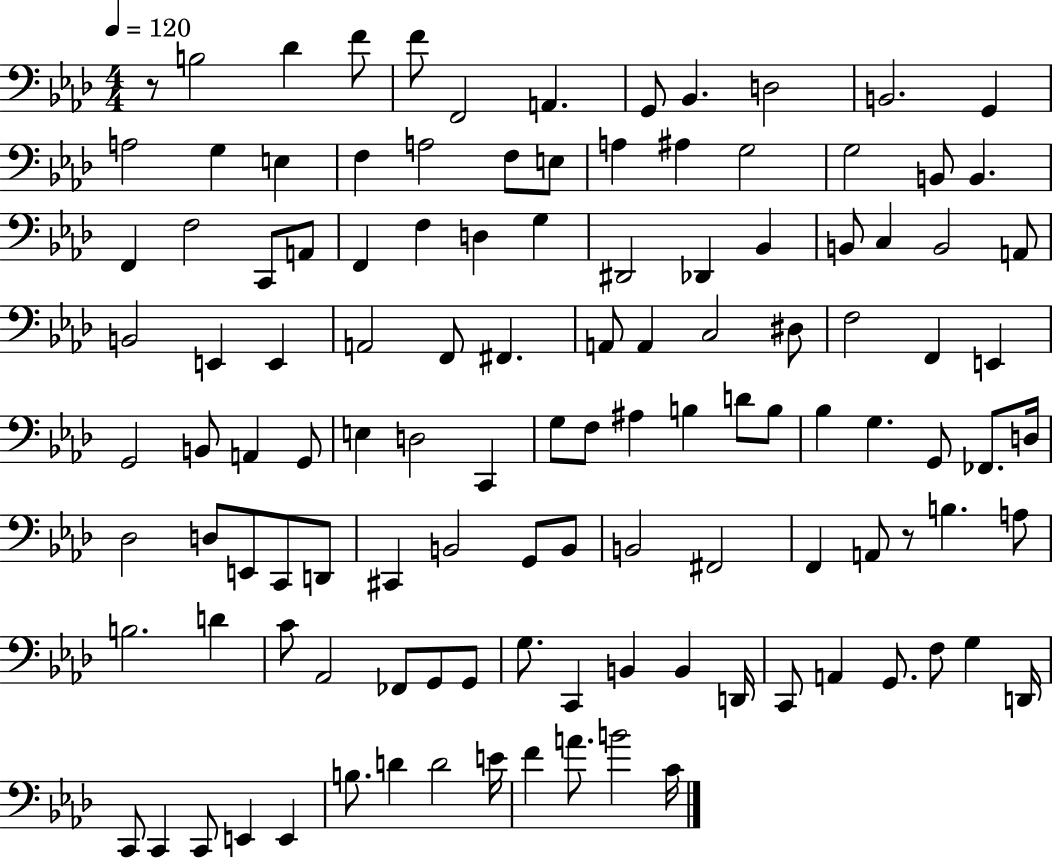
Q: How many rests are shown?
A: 2